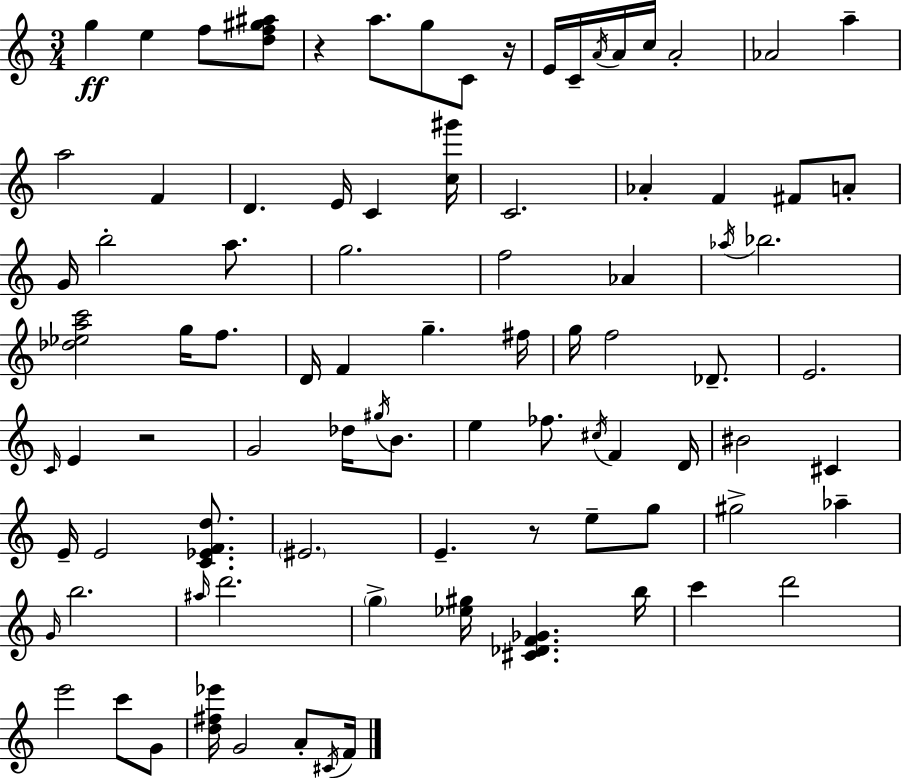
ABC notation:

X:1
T:
M:3/4
L:1/8
K:Am
!ff!g2 e2 f [df^g^a] | z2 a3/2 g C z/2 | E/2 !tenuto!C/2 {/A/2} A/2 c/2 .A4 | _A4 !tenuto!=a2 |
a4 F2 | D3 E/2 C2 [c^g']/2 | C6 | ._A2 F2 ^F .=A |
G/2 .b4 a3/2 | g6 | f4 _A2 | {/_a/2} _b6 |
[_d_eac']4 g/2 f3/2 | D/2 F2 !tenuto!g3 ^f/2 | g/2 f4 !tenuto!_D3/2 | E6 |
{C/2} E2 z4 | G4 _d/2 {/^g/2} B3/2 | e2 _f3/2 {/^c/2} =F2 D/2 | ^B4 ^C2 |
!tenuto!E/2 E4 [C_EFd]3/2 | ^E6 | !tenuto!E3 z !tenuto!e g | !accent!^g4 !tenuto!_a2 |
{G/2} b6 | {^a/2} d'6 | !accent!g2 [_e^g]/2 [^C_DF_G]3 b/2 | c'2 d'4 |
e'4 c' G | [d^f_e']/2 G4 .A {/^C/2} =F/2 |]